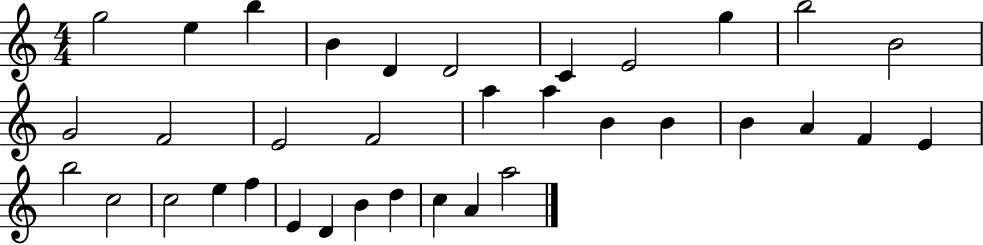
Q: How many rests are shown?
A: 0